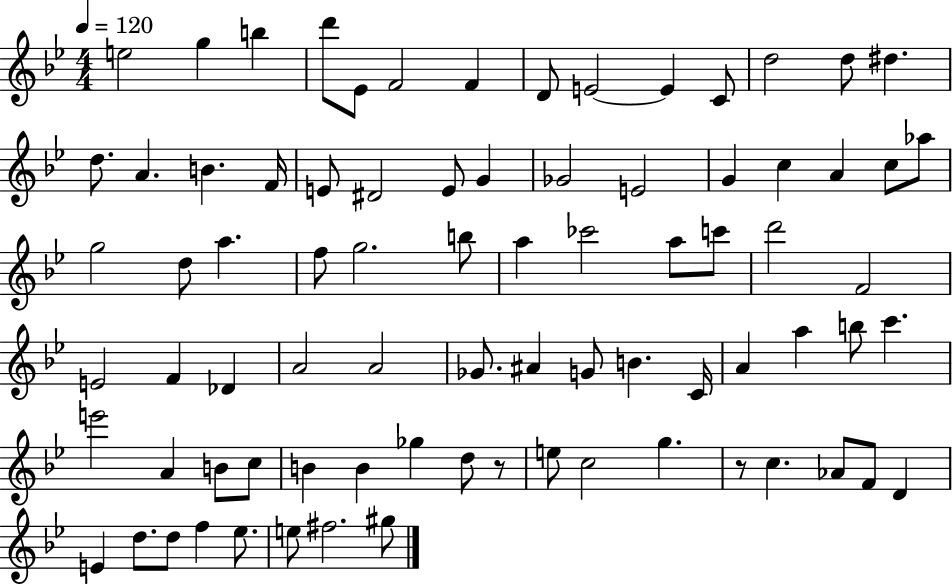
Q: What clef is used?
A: treble